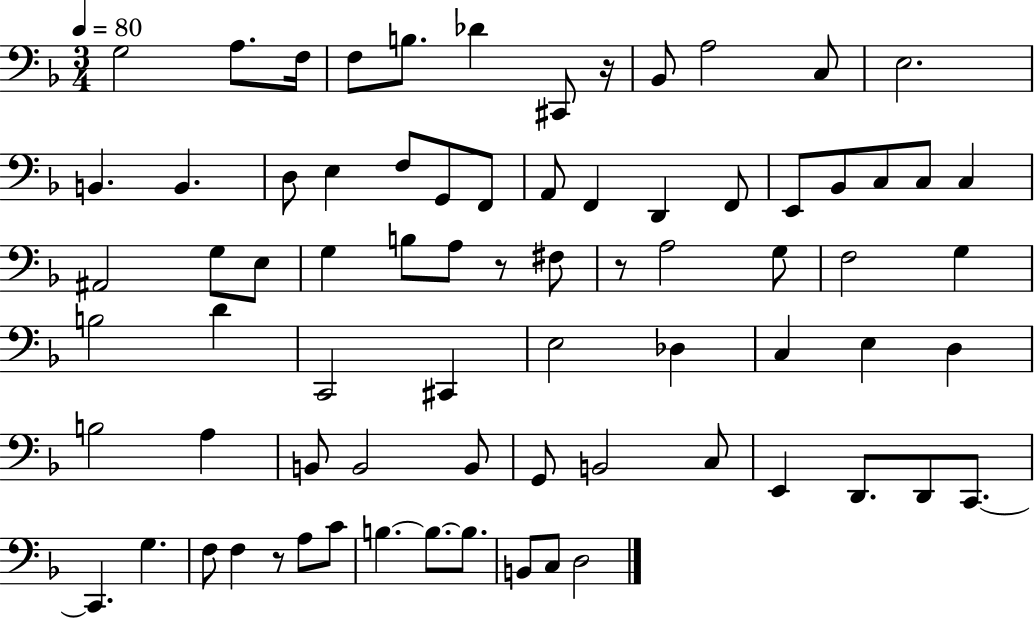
{
  \clef bass
  \numericTimeSignature
  \time 3/4
  \key f \major
  \tempo 4 = 80
  g2 a8. f16 | f8 b8. des'4 cis,8 r16 | bes,8 a2 c8 | e2. | \break b,4. b,4. | d8 e4 f8 g,8 f,8 | a,8 f,4 d,4 f,8 | e,8 bes,8 c8 c8 c4 | \break ais,2 g8 e8 | g4 b8 a8 r8 fis8 | r8 a2 g8 | f2 g4 | \break b2 d'4 | c,2 cis,4 | e2 des4 | c4 e4 d4 | \break b2 a4 | b,8 b,2 b,8 | g,8 b,2 c8 | e,4 d,8. d,8 c,8.~ | \break c,4. g4. | f8 f4 r8 a8 c'8 | b4.~ b8.~ b8. | b,8 c8 d2 | \break \bar "|."
}